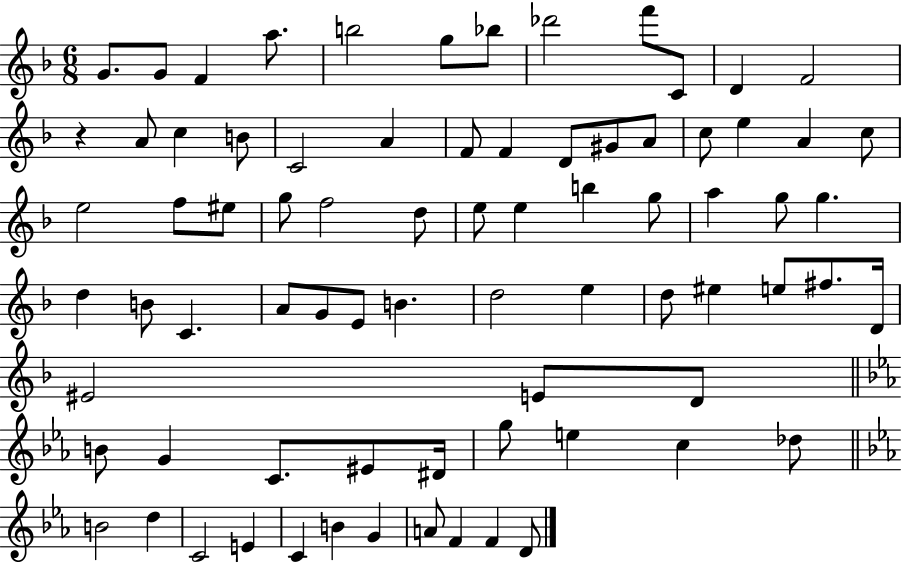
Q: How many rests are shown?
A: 1